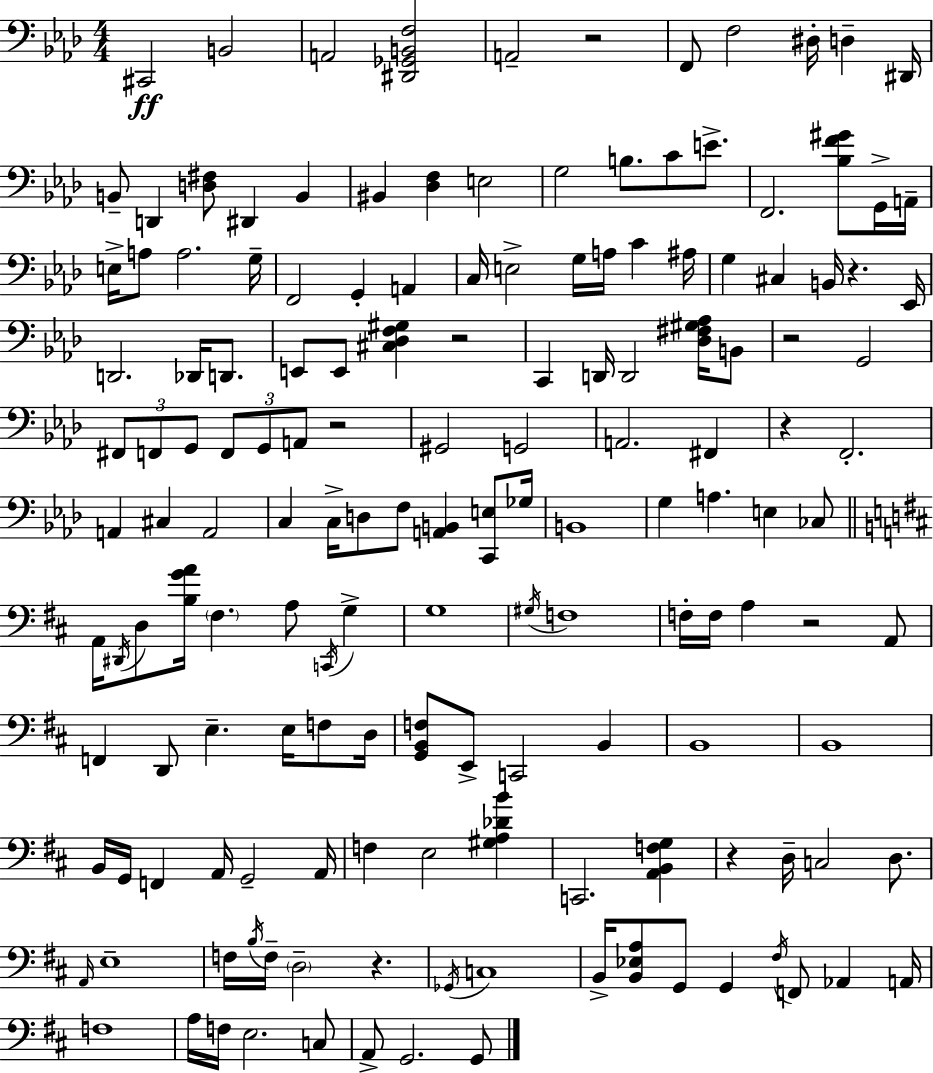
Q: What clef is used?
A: bass